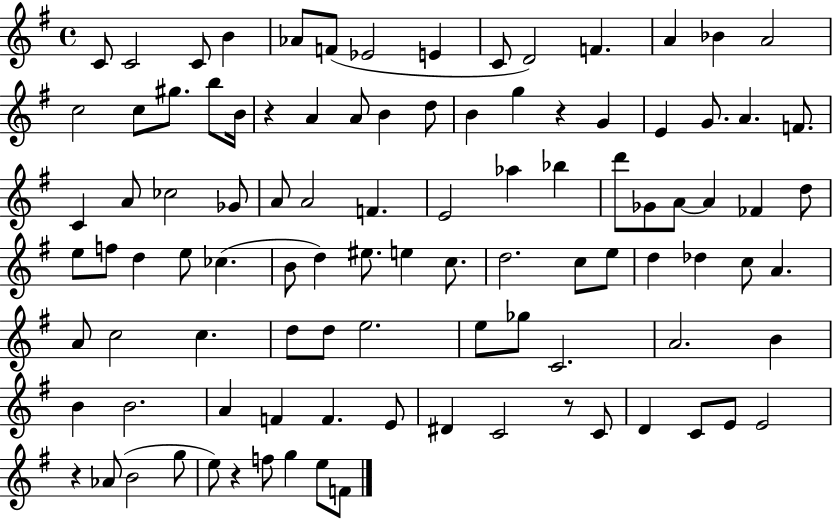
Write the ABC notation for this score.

X:1
T:
M:C
L:1/8
K:G
C C4 C B2 | _A (=F _E4 =E2 | C D4) =F3 | A2 _B2 A4 |
c4 c ^g3/2 b B/2 | z2 A2 A B2 d | B2 g2 z2 G2 | E2 G3/2 A3 =F3/2 |
C2 A _c4 _G | A A4 =F3 | E4 _a2 _b2 | d' _G A- A2 _F2 d |
e =f d2 e (_c3 | B d2) ^e3/2 =e2 c3/2 | d6 c e | d2 _d2 c A3 |
A c4 c3 | d d e6 | e _g C6 | A6 B2 |
B2 B6 | A2 =F2 =F3 E | ^D2 C4 z C | D2 C E E4 |
z2 (_A B4 g | e) z2 =f g2 e =F |]